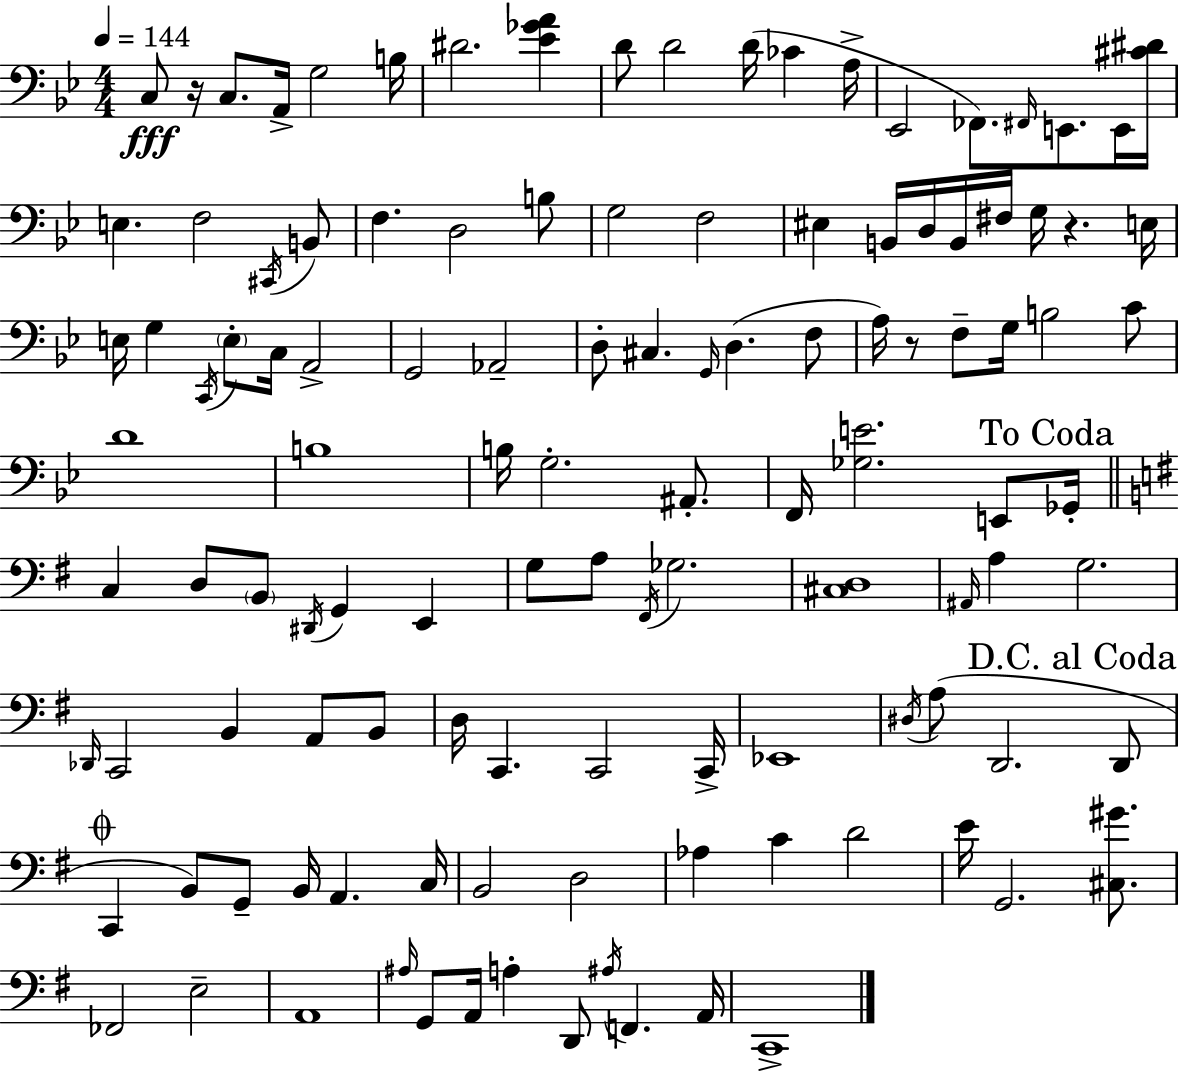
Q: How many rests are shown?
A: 3